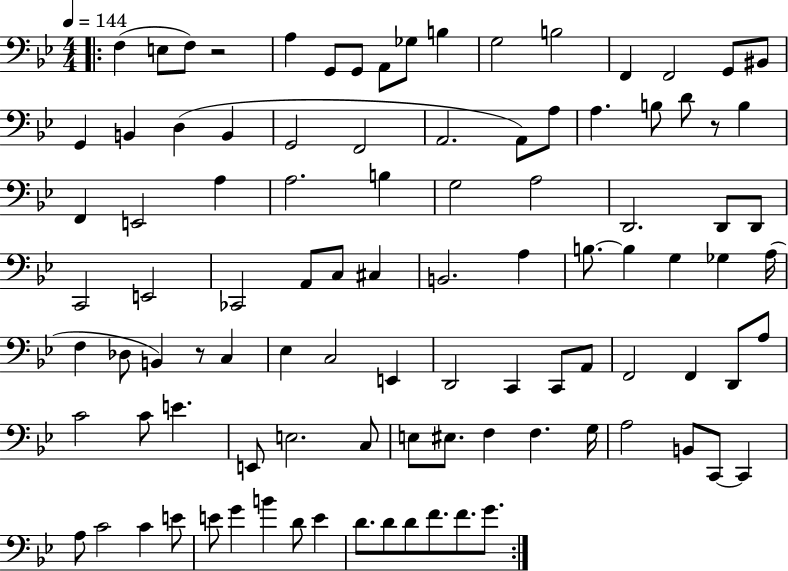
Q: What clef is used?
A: bass